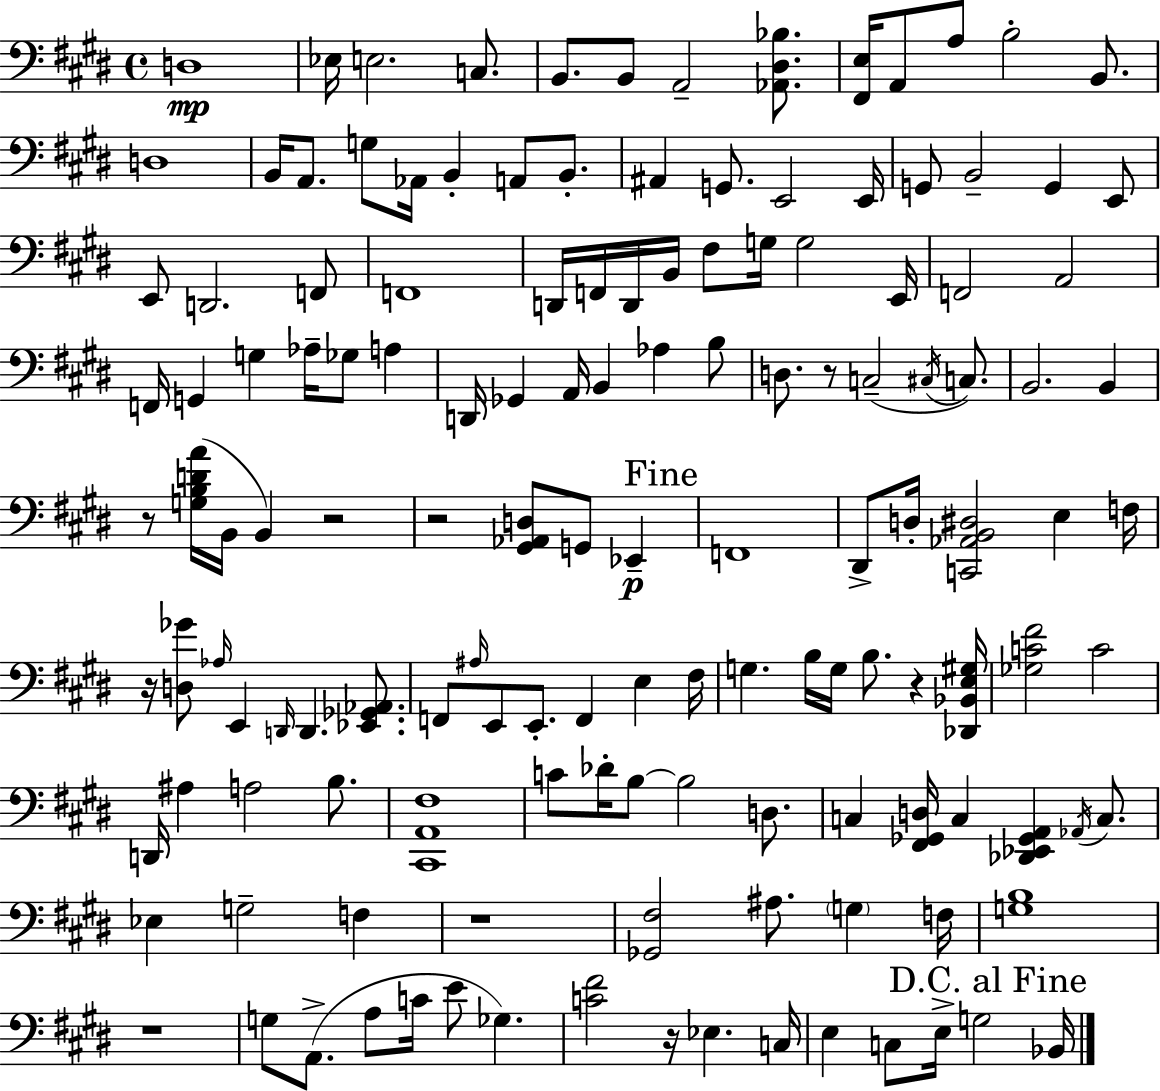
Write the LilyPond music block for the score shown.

{
  \clef bass
  \time 4/4
  \defaultTimeSignature
  \key e \major
  d1\mp | ees16 e2. c8. | b,8. b,8 a,2-- <aes, dis bes>8. | <fis, e>16 a,8 a8 b2-. b,8. | \break d1 | b,16 a,8. g8 aes,16 b,4-. a,8 b,8.-. | ais,4 g,8. e,2 e,16 | g,8 b,2-- g,4 e,8 | \break e,8 d,2. f,8 | f,1 | d,16 f,16 d,16 b,16 fis8 g16 g2 e,16 | f,2 a,2 | \break f,16 g,4 g4 aes16-- ges8 a4 | d,16 ges,4 a,16 b,4 aes4 b8 | d8. r8 c2--( \acciaccatura { cis16 } c8.) | b,2. b,4 | \break r8 <g b d' a'>16( b,16 b,4) r2 | r2 <gis, aes, d>8 g,8 ees,4--\p | \once \override Score.RehearsalMark.break-visibility = #begin-of-line-invisible \once \override Score.RehearsalMark.self-alignment-X = #RIGHT \mark "Fine" f,1 | dis,8-> d16-. <c, aes, b, dis>2 e4 f16 | \break r16 <d ges'>8 \grace { aes16 } e,4 \grace { d,16 } d,4. <ees, ges, aes,>8. | f,8 \grace { ais16 } e,8 e,8.-. f,4 e4 fis16 | g4. b16 g16 b8. r4 <des, bes, e gis>16 | <ges c' fis'>2 c'2 | \break d,16 ais4 a2 b8. | <cis, a, fis>1 | c'8 des'16-. b8~ b2 d8. | c4 <fis, ges, d>16 c4 <des, ees, ges, a,>4 \acciaccatura { aes,16 } c8. | \break ees4 g2-- f4 | r1 | <ges, fis>2 ais8. \parenthesize g4 f16 | <g b>1 | \break r1 | g8 a,8.->( a8 c'16 e'8 ges4.) | <c' fis'>2 r16 ees4. c16 | e4 c8 e16-> g2 bes,16 | \break \once \override Score.RehearsalMark.break-visibility = #begin-of-line-invisible \once \override Score.RehearsalMark.self-alignment-X = #RIGHT \mark "D.C. al Fine" \bar "|."
}